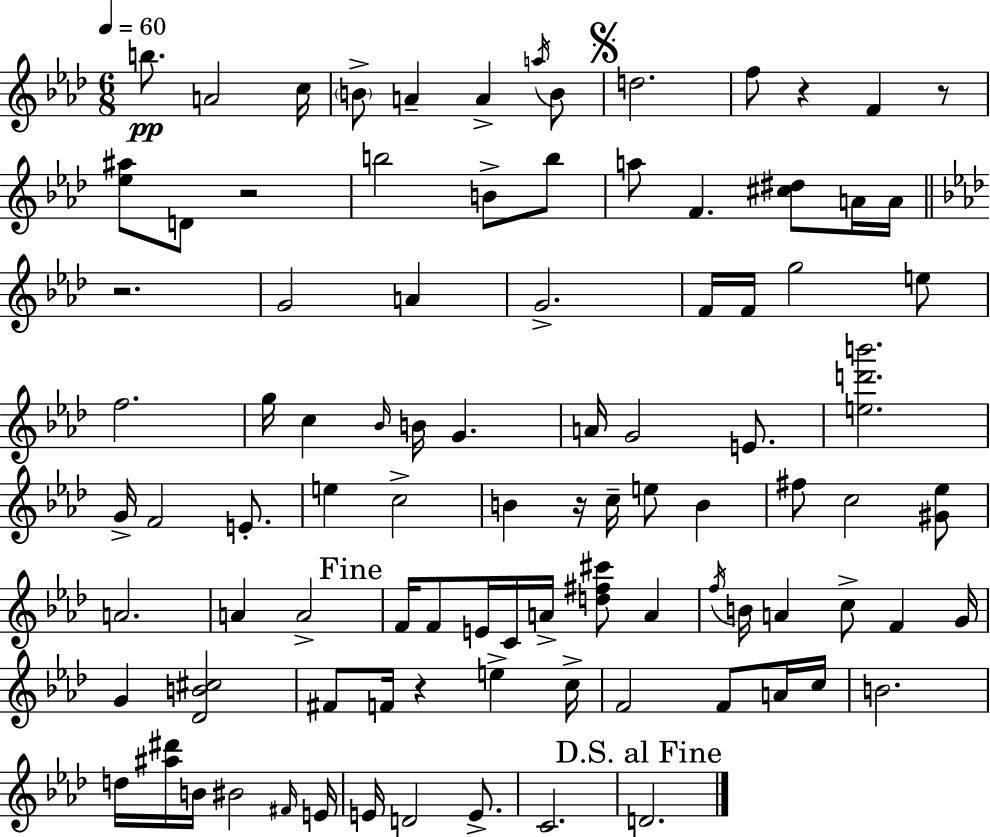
{
  \clef treble
  \numericTimeSignature
  \time 6/8
  \key aes \major
  \tempo 4 = 60
  b''8.\pp a'2 c''16 | \parenthesize b'8-> a'4-- a'4-> \acciaccatura { a''16 } b'8 | \mark \markup { \musicglyph "scripts.segno" } d''2. | f''8 r4 f'4 r8 | \break <ees'' ais''>8 d'8 r2 | b''2 b'8-> b''8 | a''8 f'4. <cis'' dis''>8 a'16 a'16 | \bar "||" \break \key aes \major r2. | g'2 a'4 | g'2.-> | f'16 f'16 g''2 e''8 | \break f''2. | g''16 c''4 \grace { bes'16 } b'16 g'4. | a'16 g'2 e'8. | <e'' d''' b'''>2. | \break g'16-> f'2 e'8.-. | e''4 c''2-> | b'4 r16 c''16-- e''8 b'4 | fis''8 c''2 <gis' ees''>8 | \break a'2. | a'4 a'2-> | \once \override Score.RehearsalMark.break-visibility = #begin-of-line-invisible \once \override Score.RehearsalMark.self-alignment-X = #RIGHT \mark "Fine" f'16 f'8 e'16 c'16 a'16-> <d'' fis'' cis'''>8 a'4 | \acciaccatura { f''16 } b'16 a'4 c''8-> f'4 g'16 | \break g'4 <des' b' cis''>2 | fis'8 f'16 r4 e''4-> c''16-> | f'2 f'8 a'16 c''16 | b'2. | \break d''16 <ais'' dis'''>16 b'16 bis'2 \grace { fis'16 } e'16 | e'16 d'2 e'8.-> | c'2. | d'2. | \break \once \override Score.RehearsalMark.break-visibility = #begin-of-line-invisible \once \override Score.RehearsalMark.self-alignment-X = #RIGHT \mark "D.S. al Fine" \bar "|."
}